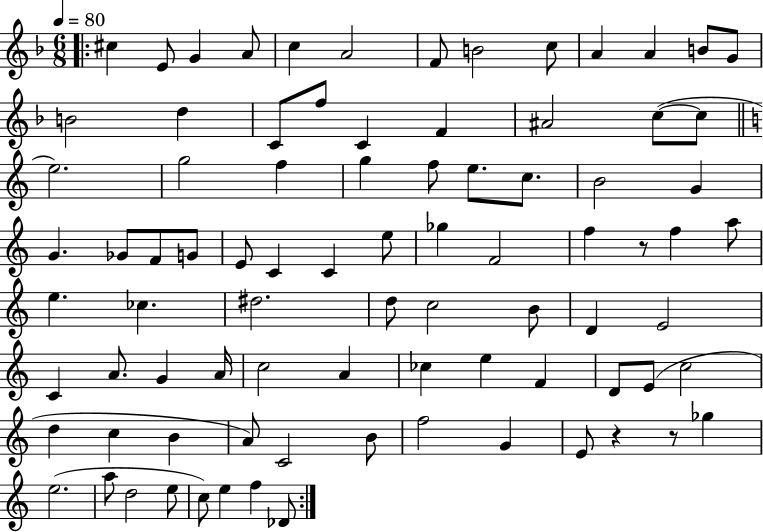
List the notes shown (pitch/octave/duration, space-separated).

C#5/q E4/e G4/q A4/e C5/q A4/h F4/e B4/h C5/e A4/q A4/q B4/e G4/e B4/h D5/q C4/e F5/e C4/q F4/q A#4/h C5/e C5/e E5/h. G5/h F5/q G5/q F5/e E5/e. C5/e. B4/h G4/q G4/q. Gb4/e F4/e G4/e E4/e C4/q C4/q E5/e Gb5/q F4/h F5/q R/e F5/q A5/e E5/q. Cb5/q. D#5/h. D5/e C5/h B4/e D4/q E4/h C4/q A4/e. G4/q A4/s C5/h A4/q Cb5/q E5/q F4/q D4/e E4/e C5/h D5/q C5/q B4/q A4/e C4/h B4/e F5/h G4/q E4/e R/q R/e Gb5/q E5/h. A5/e D5/h E5/e C5/e E5/q F5/q Db4/e